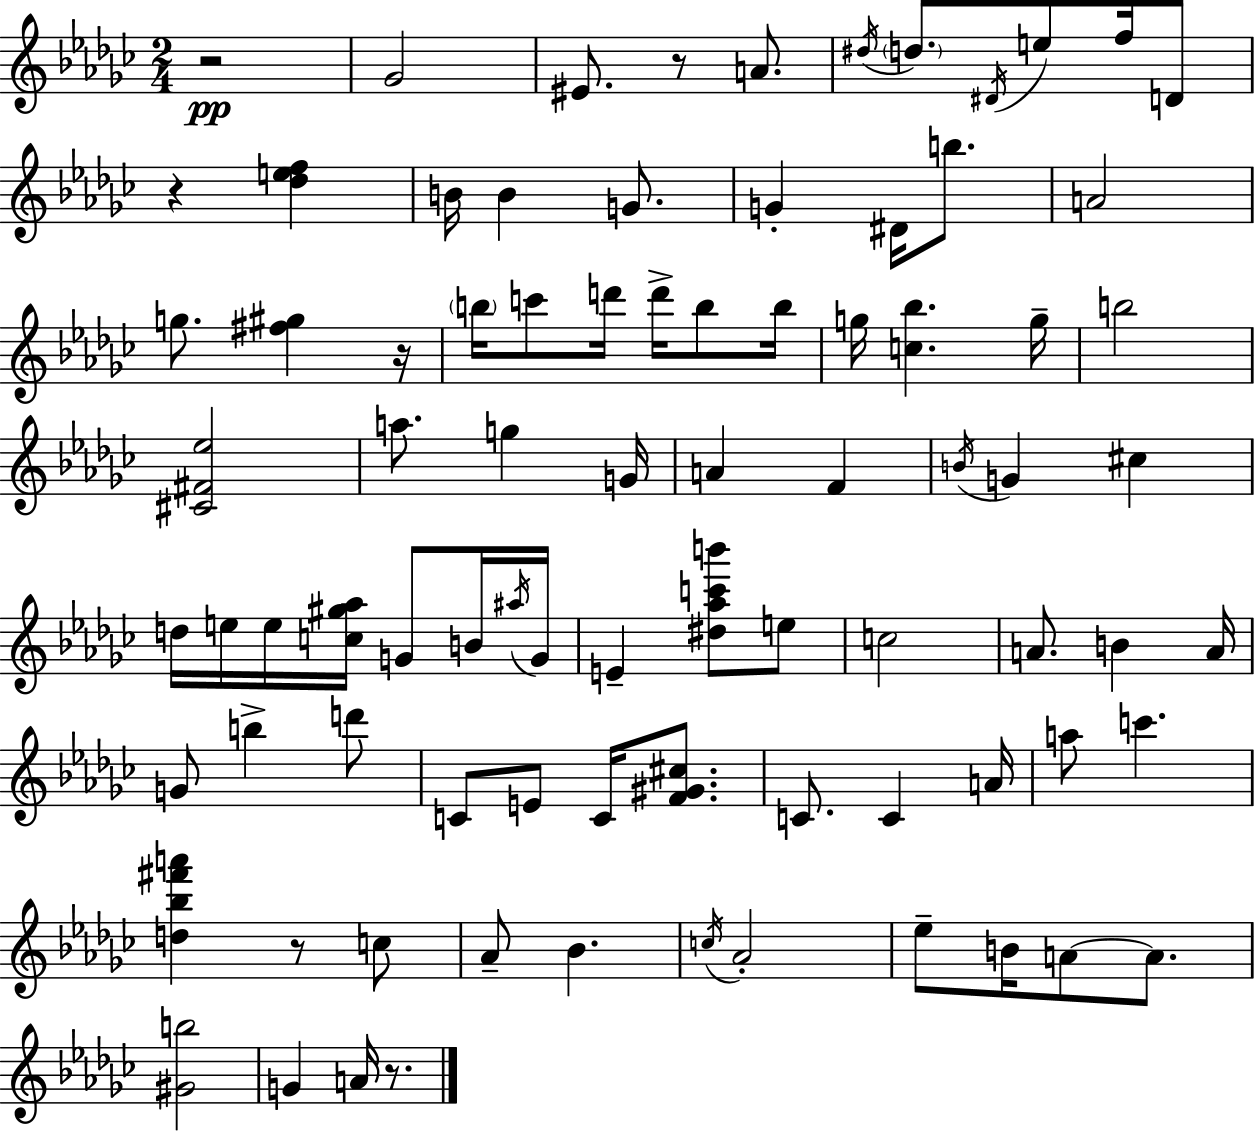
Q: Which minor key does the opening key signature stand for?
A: Eb minor